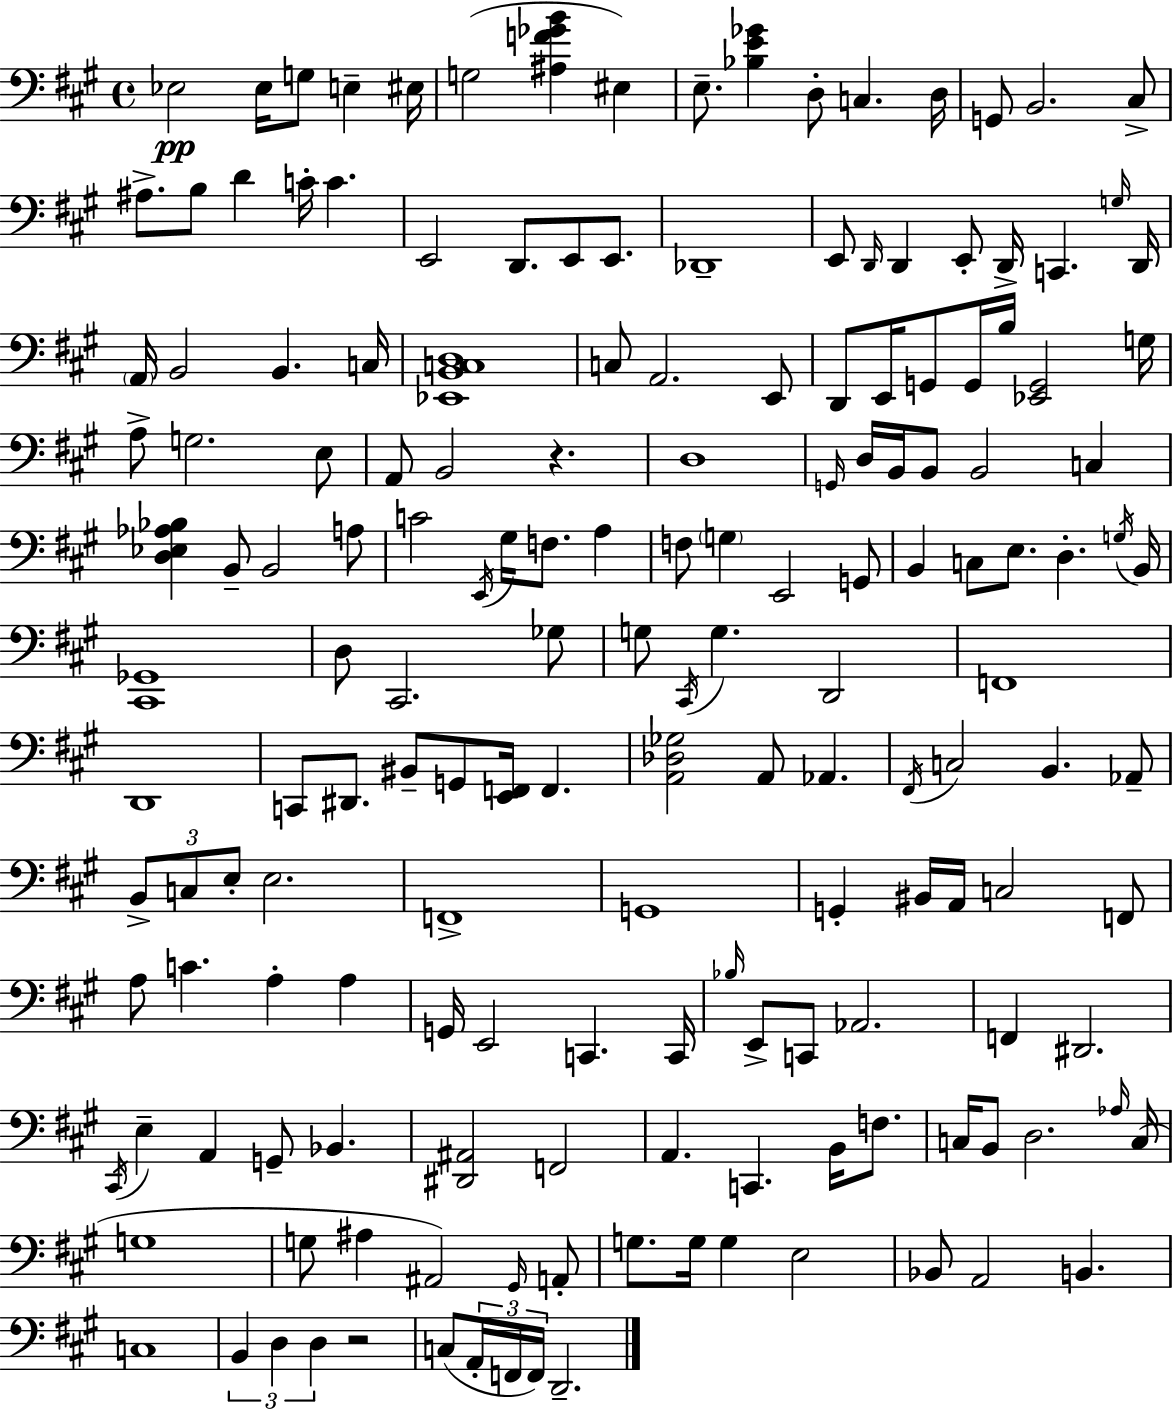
{
  \clef bass
  \time 4/4
  \defaultTimeSignature
  \key a \major
  ees2\pp ees16 g8 e4-- eis16 | g2( <ais f' ges' b'>4 eis4) | e8.-- <bes e' ges'>4 d8-. c4. d16 | g,8 b,2. cis8-> | \break ais8.-> b8 d'4 c'16-. c'4. | e,2 d,8. e,8 e,8. | des,1-- | e,8 \grace { d,16 } d,4 e,8-. d,16-> c,4. \grace { g16 } d,16 | \break \parenthesize a,16 b,2 b,4. c16 | <ees, b, c d>1 | c8 a,2. e,8 | d,8 e,16 g,8 g,16 b16 <ees, g,>2 g16 | \break a8-> g2. e8 | a,8 b,2 r4. | d1 | \grace { g,16 } d16 b,16 b,8 b,2 c4 | \break <d ees aes bes>4 b,8-- b,2 a8 | c'2 \acciaccatura { e,16 } gis16 f8. a4 | f8 \parenthesize g4 e,2 g,8 | b,4 c8 e8. d4.-. \acciaccatura { g16 } b,16 | \break <cis, ges,>1 | d8 cis,2. ges8 | g8 \acciaccatura { cis,16 } g4. d,2 | f,1 | \break d,1 | c,8 dis,8. bis,8-- g,8 <e, f,>16 f,4. | <a, des ges>2 a,8 aes,4. | \acciaccatura { fis,16 } c2 b,4. aes,8-- | \break \tuplet 3/2 { b,8-> c8 e8-. } e2. | f,1-> | g,1 | g,4-. bis,16 a,16 c2 f,8 | \break a8 c'4. a4-. a4 | g,16 e,2 c,4. c,16 | \grace { bes16 } e,8-> c,8 aes,2. | f,4 dis,2. | \break \acciaccatura { cis,16 } e4-- a,4 g,8-- bes,4. | <dis, ais,>2 f,2 | a,4. c,4. b,16 f8. | c16 b,8 d2. \grace { aes16 } c16( | \break g1 | g8 ais4 ais,2) \grace { gis,16 } a,8-. | g8. g16 g4 e2 | bes,8 a,2 b,4. | \break c1 | \tuplet 3/2 { b,4 d4 d4 } r2 | c8( \tuplet 3/2 { a,16-. f,16 f,16) } d,2.-- | \bar "|."
}